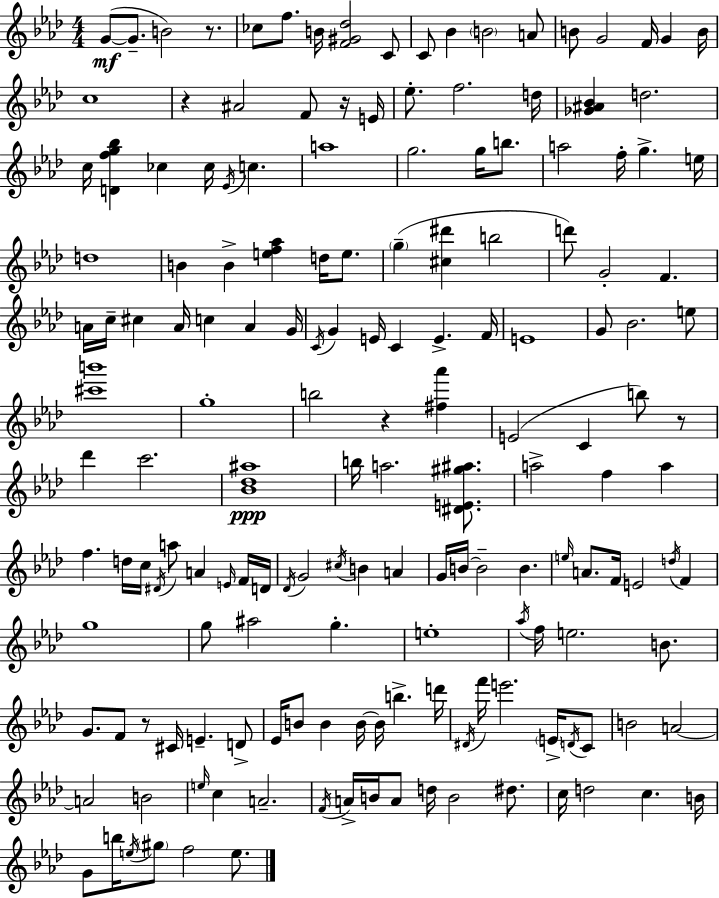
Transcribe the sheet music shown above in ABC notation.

X:1
T:
M:4/4
L:1/8
K:Fm
(!mf!G- !tenuto!G3/2 =B4) z3/2 | _c f3/2 =B/2 [F^Gd]4 =C | C B2 =B4 =A | =B G4 F/2 G2 =B/2 |
c8 | z2 ^A4 F z/2 =E/2 | .e3/2 f6 =d/2 | [_G^AB]2 =d6 |
c/2 [=Dfgb]2 _c2 _c/2 {/E/2} =c3 | =a8 | g6 g/2 =b3/2 | =a4 .f/2 !accent!g3 =e/2 |
=d8 | =B2 !accent!=B2 [=efa]2 =d/2 =e3/2 | (!tenuto!g2 [^c^d']2 =b4 | =d') .G4 F3 |
=A/2 !tenuto!c/2 ^c2 =A/2 =c2 =A2 G/2 | {/C/2} G2 =E/2 C2 !accent!=E3 F/2 | =E8 | G B6 =e |
[^c'=b']8 | .g8 | =b4 z2 [^fa']2 | (=E4 C2 =b) z |
d'2 c'6 | !ppp![Bd^a]8 | =b/2 =a6 [^D=E^g^a]3/2 | !accent!=a4 f2 =a2 |
f3 =d/2 c/2 {/^D/2} =a =A2 {=E/2} F/2 =D/2 | {/D/2} G4 {/^c/2} =B2 =A2 | G/2 =B/2- !tenuto!=B4 =B3 | {=e/2} =A3/2 F/2 =E4 {/=d/2} F2 |
g8 | g ^a4 .g3 | .=e8 | {/a/2} f/2 =e6 =B3/2 |
G3/2 F z ^C/2 !tenuto!=E3 !accent!=D | E/2 =B =B2 =B/2- =B/2 !accent!=b3 =d'/2 | {/^D/2} f'/2 =e'6 !accent!=E/2 {/=D/2} C | =B4 =A4- |
=A4 =B4 | {=e/2} c2 !tenuto!=A6 | {/F/2} !accent!=A/2 =B/2 =A =d/2 =B4 ^d3/2 | c/2 =d4 c3 =B/2 |
G =b/2 {/=e/2} ^g f4 =e3/2 |]